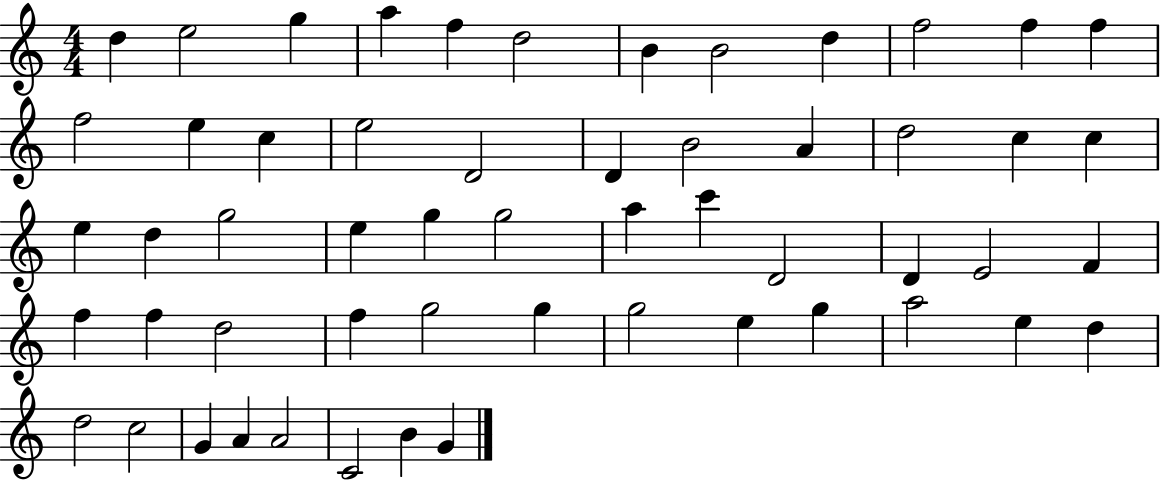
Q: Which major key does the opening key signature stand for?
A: C major